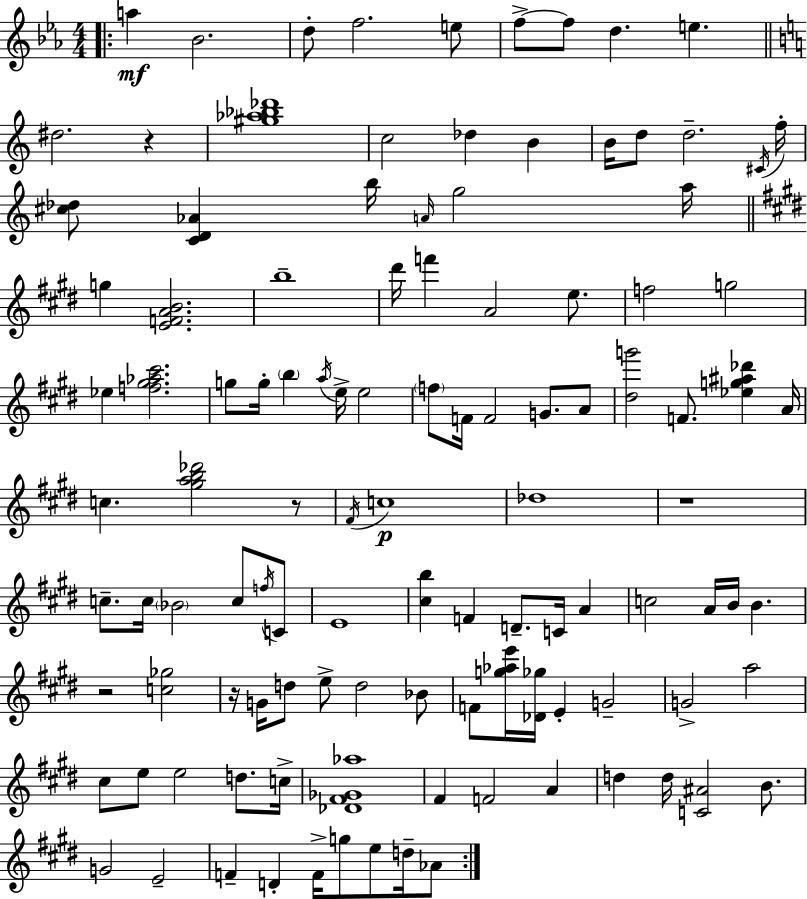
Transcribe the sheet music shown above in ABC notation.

X:1
T:
M:4/4
L:1/8
K:Eb
|: !mf!=a2 B6 | .d f6 =e | !accent!f- f d3 =e3 ||
K:C
^d6 z2 | [^g_a_b_d']8 | c4 _d2 B2 | B/2 d !tenuto!d6 {/^C/2} .f/2 |
[^c_d] [=C=D_A]2 b/2 {=A/2} g4 =a/2 ||
K:E
=g2 [E=FAB]6 | !tenuto!b8 | d'/2 =f'2 A4 e3/2 | =f4 =g4 |
_e2 [=fg_ac']6 | =g .=g/2 b2 {/a/2} !accent!e/2 e4 | =f =F/2 =F4 =G3/2 A | [d=g']4 =F3/2 [_e=g^a_d']2 =A/2 |
=c3 [gab_d']4 z | {/F/2} !p!=c8 | _d8 | z8 |
!tenuto!=c3/2 =c/2 _B4 =c {/=f/2} =C | E8 | [cb]2 =F2 !tenuto!=D3/2 =C/2 A2 | =c4 A/2 B/2 B3 |
z4 [=c_g]4 | z/2 =G/2 =d !accent!e =d4 _B | =F [=g_ae']/2 [_D_g]/2 .E2 !tenuto!=G4 | !accent!=G4 a4 |
c e e4 =d3/2 !accent!=c/2 | [_DF_G_a]8 | F2 =F4 A2 | =d2 =d/2 [=C^A]4 B3/2 |
=G4 !tenuto!E4 | !tenuto!=F2 .=D2 !accent!=F/2 =g e !tenuto!=d/2 _A :|